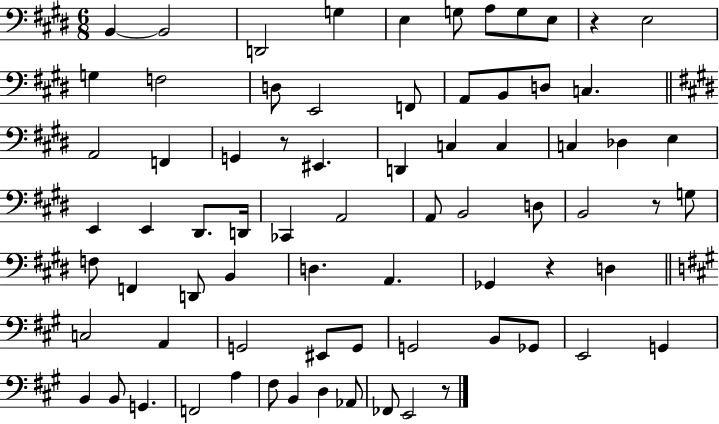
B2/q B2/h D2/h G3/q E3/q G3/e A3/e G3/e E3/e R/q E3/h G3/q F3/h D3/e E2/h F2/e A2/e B2/e D3/e C3/q. A2/h F2/q G2/q R/e E#2/q. D2/q C3/q C3/q C3/q Db3/q E3/q E2/q E2/q D#2/e. D2/s Cb2/q A2/h A2/e B2/h D3/e B2/h R/e G3/e F3/e F2/q D2/e B2/q D3/q. A2/q. Gb2/q R/q D3/q C3/h A2/q G2/h E#2/e G2/e G2/h B2/e Gb2/e E2/h G2/q B2/q B2/e G2/q. F2/h A3/q F#3/e B2/q D3/q Ab2/e Fb2/e E2/h R/e